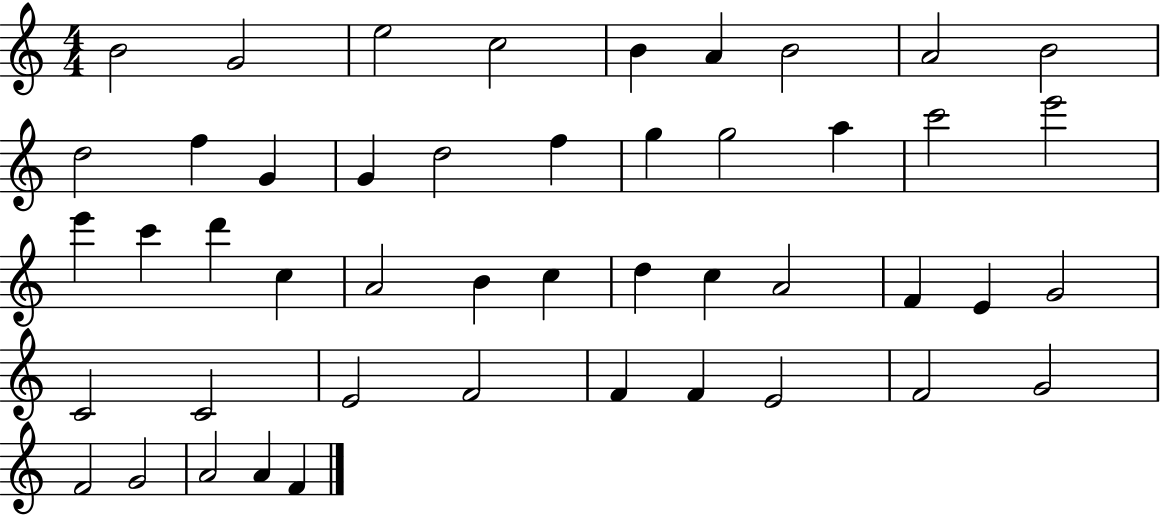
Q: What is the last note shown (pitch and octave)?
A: F4